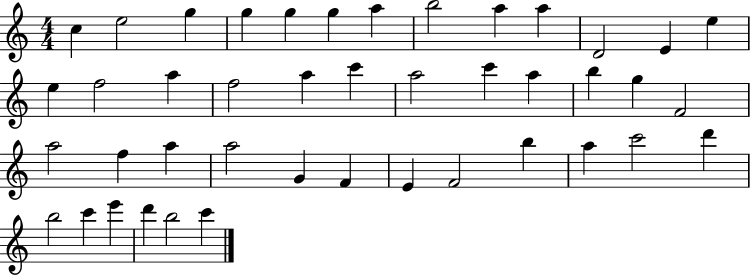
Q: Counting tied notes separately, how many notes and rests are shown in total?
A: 43